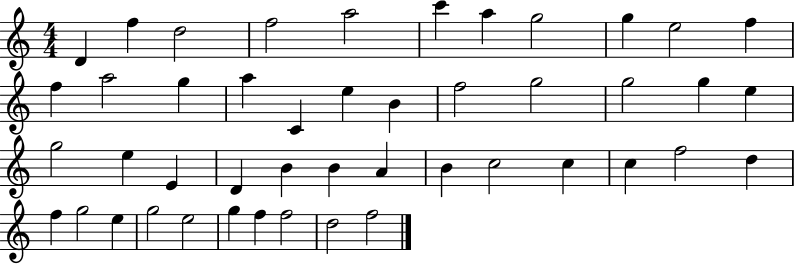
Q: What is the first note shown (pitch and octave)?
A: D4